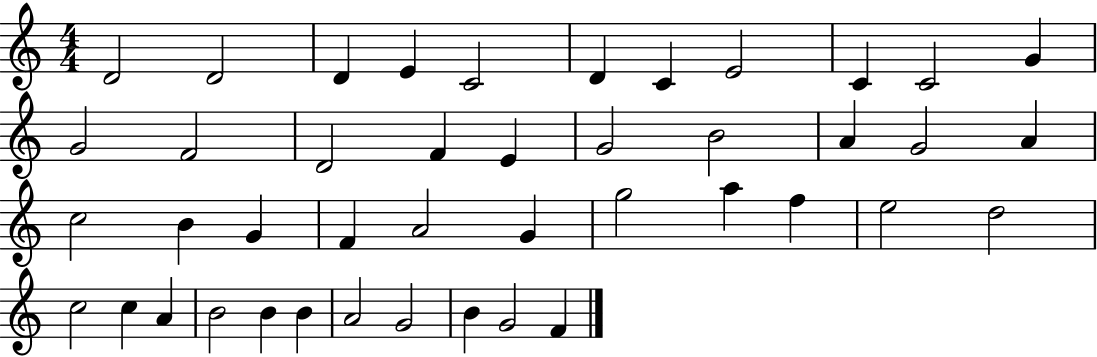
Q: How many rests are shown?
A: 0